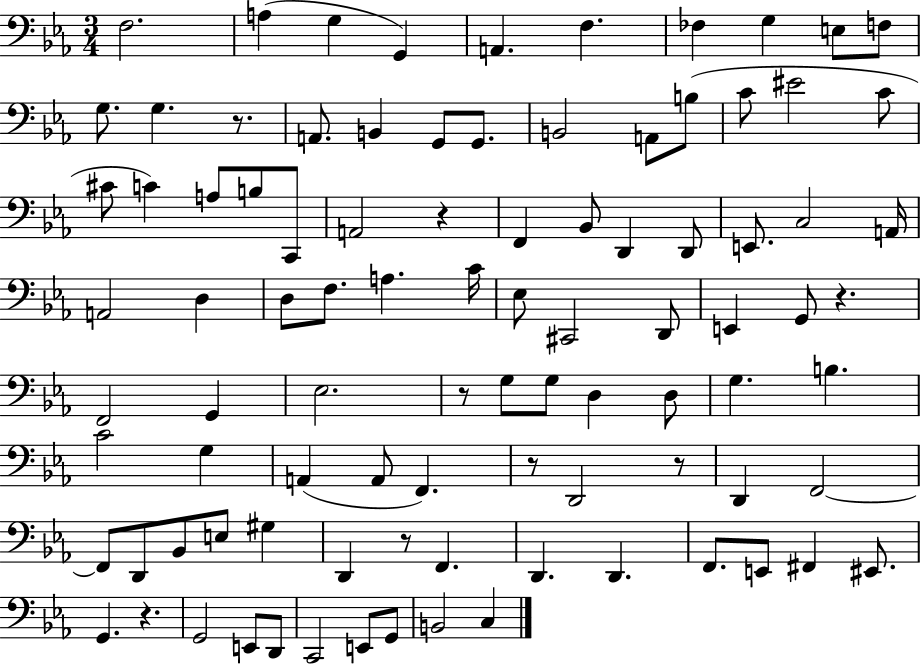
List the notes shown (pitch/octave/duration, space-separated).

F3/h. A3/q G3/q G2/q A2/q. F3/q. Fb3/q G3/q E3/e F3/e G3/e. G3/q. R/e. A2/e. B2/q G2/e G2/e. B2/h A2/e B3/e C4/e E#4/h C4/e C#4/e C4/q A3/e B3/e C2/e A2/h R/q F2/q Bb2/e D2/q D2/e E2/e. C3/h A2/s A2/h D3/q D3/e F3/e. A3/q. C4/s Eb3/e C#2/h D2/e E2/q G2/e R/q. F2/h G2/q Eb3/h. R/e G3/e G3/e D3/q D3/e G3/q. B3/q. C4/h G3/q A2/q A2/e F2/q. R/e D2/h R/e D2/q F2/h F2/e D2/e Bb2/e E3/e G#3/q D2/q R/e F2/q. D2/q. D2/q. F2/e. E2/e F#2/q E#2/e. G2/q. R/q. G2/h E2/e D2/e C2/h E2/e G2/e B2/h C3/q